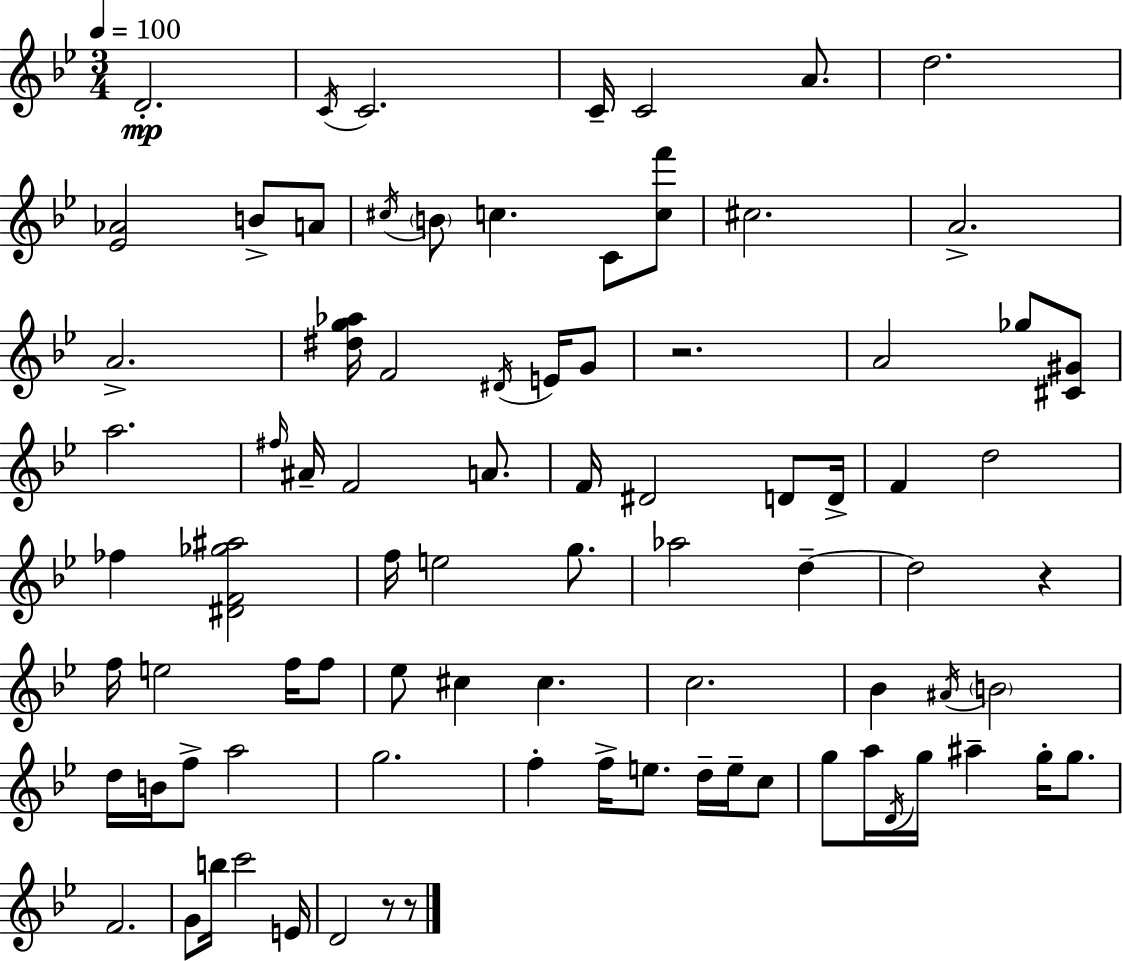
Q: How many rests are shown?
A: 4